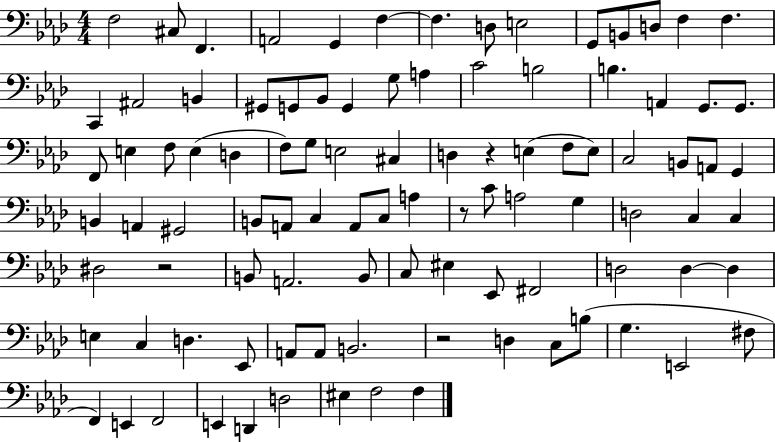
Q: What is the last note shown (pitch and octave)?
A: F3